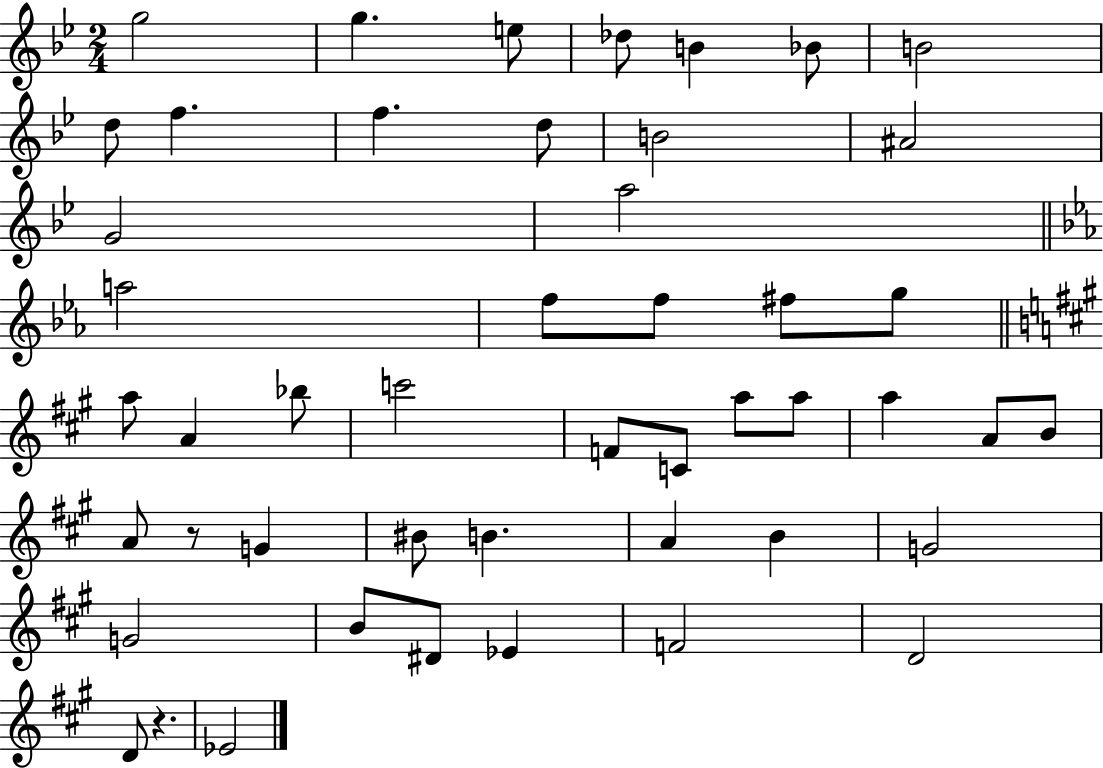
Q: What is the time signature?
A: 2/4